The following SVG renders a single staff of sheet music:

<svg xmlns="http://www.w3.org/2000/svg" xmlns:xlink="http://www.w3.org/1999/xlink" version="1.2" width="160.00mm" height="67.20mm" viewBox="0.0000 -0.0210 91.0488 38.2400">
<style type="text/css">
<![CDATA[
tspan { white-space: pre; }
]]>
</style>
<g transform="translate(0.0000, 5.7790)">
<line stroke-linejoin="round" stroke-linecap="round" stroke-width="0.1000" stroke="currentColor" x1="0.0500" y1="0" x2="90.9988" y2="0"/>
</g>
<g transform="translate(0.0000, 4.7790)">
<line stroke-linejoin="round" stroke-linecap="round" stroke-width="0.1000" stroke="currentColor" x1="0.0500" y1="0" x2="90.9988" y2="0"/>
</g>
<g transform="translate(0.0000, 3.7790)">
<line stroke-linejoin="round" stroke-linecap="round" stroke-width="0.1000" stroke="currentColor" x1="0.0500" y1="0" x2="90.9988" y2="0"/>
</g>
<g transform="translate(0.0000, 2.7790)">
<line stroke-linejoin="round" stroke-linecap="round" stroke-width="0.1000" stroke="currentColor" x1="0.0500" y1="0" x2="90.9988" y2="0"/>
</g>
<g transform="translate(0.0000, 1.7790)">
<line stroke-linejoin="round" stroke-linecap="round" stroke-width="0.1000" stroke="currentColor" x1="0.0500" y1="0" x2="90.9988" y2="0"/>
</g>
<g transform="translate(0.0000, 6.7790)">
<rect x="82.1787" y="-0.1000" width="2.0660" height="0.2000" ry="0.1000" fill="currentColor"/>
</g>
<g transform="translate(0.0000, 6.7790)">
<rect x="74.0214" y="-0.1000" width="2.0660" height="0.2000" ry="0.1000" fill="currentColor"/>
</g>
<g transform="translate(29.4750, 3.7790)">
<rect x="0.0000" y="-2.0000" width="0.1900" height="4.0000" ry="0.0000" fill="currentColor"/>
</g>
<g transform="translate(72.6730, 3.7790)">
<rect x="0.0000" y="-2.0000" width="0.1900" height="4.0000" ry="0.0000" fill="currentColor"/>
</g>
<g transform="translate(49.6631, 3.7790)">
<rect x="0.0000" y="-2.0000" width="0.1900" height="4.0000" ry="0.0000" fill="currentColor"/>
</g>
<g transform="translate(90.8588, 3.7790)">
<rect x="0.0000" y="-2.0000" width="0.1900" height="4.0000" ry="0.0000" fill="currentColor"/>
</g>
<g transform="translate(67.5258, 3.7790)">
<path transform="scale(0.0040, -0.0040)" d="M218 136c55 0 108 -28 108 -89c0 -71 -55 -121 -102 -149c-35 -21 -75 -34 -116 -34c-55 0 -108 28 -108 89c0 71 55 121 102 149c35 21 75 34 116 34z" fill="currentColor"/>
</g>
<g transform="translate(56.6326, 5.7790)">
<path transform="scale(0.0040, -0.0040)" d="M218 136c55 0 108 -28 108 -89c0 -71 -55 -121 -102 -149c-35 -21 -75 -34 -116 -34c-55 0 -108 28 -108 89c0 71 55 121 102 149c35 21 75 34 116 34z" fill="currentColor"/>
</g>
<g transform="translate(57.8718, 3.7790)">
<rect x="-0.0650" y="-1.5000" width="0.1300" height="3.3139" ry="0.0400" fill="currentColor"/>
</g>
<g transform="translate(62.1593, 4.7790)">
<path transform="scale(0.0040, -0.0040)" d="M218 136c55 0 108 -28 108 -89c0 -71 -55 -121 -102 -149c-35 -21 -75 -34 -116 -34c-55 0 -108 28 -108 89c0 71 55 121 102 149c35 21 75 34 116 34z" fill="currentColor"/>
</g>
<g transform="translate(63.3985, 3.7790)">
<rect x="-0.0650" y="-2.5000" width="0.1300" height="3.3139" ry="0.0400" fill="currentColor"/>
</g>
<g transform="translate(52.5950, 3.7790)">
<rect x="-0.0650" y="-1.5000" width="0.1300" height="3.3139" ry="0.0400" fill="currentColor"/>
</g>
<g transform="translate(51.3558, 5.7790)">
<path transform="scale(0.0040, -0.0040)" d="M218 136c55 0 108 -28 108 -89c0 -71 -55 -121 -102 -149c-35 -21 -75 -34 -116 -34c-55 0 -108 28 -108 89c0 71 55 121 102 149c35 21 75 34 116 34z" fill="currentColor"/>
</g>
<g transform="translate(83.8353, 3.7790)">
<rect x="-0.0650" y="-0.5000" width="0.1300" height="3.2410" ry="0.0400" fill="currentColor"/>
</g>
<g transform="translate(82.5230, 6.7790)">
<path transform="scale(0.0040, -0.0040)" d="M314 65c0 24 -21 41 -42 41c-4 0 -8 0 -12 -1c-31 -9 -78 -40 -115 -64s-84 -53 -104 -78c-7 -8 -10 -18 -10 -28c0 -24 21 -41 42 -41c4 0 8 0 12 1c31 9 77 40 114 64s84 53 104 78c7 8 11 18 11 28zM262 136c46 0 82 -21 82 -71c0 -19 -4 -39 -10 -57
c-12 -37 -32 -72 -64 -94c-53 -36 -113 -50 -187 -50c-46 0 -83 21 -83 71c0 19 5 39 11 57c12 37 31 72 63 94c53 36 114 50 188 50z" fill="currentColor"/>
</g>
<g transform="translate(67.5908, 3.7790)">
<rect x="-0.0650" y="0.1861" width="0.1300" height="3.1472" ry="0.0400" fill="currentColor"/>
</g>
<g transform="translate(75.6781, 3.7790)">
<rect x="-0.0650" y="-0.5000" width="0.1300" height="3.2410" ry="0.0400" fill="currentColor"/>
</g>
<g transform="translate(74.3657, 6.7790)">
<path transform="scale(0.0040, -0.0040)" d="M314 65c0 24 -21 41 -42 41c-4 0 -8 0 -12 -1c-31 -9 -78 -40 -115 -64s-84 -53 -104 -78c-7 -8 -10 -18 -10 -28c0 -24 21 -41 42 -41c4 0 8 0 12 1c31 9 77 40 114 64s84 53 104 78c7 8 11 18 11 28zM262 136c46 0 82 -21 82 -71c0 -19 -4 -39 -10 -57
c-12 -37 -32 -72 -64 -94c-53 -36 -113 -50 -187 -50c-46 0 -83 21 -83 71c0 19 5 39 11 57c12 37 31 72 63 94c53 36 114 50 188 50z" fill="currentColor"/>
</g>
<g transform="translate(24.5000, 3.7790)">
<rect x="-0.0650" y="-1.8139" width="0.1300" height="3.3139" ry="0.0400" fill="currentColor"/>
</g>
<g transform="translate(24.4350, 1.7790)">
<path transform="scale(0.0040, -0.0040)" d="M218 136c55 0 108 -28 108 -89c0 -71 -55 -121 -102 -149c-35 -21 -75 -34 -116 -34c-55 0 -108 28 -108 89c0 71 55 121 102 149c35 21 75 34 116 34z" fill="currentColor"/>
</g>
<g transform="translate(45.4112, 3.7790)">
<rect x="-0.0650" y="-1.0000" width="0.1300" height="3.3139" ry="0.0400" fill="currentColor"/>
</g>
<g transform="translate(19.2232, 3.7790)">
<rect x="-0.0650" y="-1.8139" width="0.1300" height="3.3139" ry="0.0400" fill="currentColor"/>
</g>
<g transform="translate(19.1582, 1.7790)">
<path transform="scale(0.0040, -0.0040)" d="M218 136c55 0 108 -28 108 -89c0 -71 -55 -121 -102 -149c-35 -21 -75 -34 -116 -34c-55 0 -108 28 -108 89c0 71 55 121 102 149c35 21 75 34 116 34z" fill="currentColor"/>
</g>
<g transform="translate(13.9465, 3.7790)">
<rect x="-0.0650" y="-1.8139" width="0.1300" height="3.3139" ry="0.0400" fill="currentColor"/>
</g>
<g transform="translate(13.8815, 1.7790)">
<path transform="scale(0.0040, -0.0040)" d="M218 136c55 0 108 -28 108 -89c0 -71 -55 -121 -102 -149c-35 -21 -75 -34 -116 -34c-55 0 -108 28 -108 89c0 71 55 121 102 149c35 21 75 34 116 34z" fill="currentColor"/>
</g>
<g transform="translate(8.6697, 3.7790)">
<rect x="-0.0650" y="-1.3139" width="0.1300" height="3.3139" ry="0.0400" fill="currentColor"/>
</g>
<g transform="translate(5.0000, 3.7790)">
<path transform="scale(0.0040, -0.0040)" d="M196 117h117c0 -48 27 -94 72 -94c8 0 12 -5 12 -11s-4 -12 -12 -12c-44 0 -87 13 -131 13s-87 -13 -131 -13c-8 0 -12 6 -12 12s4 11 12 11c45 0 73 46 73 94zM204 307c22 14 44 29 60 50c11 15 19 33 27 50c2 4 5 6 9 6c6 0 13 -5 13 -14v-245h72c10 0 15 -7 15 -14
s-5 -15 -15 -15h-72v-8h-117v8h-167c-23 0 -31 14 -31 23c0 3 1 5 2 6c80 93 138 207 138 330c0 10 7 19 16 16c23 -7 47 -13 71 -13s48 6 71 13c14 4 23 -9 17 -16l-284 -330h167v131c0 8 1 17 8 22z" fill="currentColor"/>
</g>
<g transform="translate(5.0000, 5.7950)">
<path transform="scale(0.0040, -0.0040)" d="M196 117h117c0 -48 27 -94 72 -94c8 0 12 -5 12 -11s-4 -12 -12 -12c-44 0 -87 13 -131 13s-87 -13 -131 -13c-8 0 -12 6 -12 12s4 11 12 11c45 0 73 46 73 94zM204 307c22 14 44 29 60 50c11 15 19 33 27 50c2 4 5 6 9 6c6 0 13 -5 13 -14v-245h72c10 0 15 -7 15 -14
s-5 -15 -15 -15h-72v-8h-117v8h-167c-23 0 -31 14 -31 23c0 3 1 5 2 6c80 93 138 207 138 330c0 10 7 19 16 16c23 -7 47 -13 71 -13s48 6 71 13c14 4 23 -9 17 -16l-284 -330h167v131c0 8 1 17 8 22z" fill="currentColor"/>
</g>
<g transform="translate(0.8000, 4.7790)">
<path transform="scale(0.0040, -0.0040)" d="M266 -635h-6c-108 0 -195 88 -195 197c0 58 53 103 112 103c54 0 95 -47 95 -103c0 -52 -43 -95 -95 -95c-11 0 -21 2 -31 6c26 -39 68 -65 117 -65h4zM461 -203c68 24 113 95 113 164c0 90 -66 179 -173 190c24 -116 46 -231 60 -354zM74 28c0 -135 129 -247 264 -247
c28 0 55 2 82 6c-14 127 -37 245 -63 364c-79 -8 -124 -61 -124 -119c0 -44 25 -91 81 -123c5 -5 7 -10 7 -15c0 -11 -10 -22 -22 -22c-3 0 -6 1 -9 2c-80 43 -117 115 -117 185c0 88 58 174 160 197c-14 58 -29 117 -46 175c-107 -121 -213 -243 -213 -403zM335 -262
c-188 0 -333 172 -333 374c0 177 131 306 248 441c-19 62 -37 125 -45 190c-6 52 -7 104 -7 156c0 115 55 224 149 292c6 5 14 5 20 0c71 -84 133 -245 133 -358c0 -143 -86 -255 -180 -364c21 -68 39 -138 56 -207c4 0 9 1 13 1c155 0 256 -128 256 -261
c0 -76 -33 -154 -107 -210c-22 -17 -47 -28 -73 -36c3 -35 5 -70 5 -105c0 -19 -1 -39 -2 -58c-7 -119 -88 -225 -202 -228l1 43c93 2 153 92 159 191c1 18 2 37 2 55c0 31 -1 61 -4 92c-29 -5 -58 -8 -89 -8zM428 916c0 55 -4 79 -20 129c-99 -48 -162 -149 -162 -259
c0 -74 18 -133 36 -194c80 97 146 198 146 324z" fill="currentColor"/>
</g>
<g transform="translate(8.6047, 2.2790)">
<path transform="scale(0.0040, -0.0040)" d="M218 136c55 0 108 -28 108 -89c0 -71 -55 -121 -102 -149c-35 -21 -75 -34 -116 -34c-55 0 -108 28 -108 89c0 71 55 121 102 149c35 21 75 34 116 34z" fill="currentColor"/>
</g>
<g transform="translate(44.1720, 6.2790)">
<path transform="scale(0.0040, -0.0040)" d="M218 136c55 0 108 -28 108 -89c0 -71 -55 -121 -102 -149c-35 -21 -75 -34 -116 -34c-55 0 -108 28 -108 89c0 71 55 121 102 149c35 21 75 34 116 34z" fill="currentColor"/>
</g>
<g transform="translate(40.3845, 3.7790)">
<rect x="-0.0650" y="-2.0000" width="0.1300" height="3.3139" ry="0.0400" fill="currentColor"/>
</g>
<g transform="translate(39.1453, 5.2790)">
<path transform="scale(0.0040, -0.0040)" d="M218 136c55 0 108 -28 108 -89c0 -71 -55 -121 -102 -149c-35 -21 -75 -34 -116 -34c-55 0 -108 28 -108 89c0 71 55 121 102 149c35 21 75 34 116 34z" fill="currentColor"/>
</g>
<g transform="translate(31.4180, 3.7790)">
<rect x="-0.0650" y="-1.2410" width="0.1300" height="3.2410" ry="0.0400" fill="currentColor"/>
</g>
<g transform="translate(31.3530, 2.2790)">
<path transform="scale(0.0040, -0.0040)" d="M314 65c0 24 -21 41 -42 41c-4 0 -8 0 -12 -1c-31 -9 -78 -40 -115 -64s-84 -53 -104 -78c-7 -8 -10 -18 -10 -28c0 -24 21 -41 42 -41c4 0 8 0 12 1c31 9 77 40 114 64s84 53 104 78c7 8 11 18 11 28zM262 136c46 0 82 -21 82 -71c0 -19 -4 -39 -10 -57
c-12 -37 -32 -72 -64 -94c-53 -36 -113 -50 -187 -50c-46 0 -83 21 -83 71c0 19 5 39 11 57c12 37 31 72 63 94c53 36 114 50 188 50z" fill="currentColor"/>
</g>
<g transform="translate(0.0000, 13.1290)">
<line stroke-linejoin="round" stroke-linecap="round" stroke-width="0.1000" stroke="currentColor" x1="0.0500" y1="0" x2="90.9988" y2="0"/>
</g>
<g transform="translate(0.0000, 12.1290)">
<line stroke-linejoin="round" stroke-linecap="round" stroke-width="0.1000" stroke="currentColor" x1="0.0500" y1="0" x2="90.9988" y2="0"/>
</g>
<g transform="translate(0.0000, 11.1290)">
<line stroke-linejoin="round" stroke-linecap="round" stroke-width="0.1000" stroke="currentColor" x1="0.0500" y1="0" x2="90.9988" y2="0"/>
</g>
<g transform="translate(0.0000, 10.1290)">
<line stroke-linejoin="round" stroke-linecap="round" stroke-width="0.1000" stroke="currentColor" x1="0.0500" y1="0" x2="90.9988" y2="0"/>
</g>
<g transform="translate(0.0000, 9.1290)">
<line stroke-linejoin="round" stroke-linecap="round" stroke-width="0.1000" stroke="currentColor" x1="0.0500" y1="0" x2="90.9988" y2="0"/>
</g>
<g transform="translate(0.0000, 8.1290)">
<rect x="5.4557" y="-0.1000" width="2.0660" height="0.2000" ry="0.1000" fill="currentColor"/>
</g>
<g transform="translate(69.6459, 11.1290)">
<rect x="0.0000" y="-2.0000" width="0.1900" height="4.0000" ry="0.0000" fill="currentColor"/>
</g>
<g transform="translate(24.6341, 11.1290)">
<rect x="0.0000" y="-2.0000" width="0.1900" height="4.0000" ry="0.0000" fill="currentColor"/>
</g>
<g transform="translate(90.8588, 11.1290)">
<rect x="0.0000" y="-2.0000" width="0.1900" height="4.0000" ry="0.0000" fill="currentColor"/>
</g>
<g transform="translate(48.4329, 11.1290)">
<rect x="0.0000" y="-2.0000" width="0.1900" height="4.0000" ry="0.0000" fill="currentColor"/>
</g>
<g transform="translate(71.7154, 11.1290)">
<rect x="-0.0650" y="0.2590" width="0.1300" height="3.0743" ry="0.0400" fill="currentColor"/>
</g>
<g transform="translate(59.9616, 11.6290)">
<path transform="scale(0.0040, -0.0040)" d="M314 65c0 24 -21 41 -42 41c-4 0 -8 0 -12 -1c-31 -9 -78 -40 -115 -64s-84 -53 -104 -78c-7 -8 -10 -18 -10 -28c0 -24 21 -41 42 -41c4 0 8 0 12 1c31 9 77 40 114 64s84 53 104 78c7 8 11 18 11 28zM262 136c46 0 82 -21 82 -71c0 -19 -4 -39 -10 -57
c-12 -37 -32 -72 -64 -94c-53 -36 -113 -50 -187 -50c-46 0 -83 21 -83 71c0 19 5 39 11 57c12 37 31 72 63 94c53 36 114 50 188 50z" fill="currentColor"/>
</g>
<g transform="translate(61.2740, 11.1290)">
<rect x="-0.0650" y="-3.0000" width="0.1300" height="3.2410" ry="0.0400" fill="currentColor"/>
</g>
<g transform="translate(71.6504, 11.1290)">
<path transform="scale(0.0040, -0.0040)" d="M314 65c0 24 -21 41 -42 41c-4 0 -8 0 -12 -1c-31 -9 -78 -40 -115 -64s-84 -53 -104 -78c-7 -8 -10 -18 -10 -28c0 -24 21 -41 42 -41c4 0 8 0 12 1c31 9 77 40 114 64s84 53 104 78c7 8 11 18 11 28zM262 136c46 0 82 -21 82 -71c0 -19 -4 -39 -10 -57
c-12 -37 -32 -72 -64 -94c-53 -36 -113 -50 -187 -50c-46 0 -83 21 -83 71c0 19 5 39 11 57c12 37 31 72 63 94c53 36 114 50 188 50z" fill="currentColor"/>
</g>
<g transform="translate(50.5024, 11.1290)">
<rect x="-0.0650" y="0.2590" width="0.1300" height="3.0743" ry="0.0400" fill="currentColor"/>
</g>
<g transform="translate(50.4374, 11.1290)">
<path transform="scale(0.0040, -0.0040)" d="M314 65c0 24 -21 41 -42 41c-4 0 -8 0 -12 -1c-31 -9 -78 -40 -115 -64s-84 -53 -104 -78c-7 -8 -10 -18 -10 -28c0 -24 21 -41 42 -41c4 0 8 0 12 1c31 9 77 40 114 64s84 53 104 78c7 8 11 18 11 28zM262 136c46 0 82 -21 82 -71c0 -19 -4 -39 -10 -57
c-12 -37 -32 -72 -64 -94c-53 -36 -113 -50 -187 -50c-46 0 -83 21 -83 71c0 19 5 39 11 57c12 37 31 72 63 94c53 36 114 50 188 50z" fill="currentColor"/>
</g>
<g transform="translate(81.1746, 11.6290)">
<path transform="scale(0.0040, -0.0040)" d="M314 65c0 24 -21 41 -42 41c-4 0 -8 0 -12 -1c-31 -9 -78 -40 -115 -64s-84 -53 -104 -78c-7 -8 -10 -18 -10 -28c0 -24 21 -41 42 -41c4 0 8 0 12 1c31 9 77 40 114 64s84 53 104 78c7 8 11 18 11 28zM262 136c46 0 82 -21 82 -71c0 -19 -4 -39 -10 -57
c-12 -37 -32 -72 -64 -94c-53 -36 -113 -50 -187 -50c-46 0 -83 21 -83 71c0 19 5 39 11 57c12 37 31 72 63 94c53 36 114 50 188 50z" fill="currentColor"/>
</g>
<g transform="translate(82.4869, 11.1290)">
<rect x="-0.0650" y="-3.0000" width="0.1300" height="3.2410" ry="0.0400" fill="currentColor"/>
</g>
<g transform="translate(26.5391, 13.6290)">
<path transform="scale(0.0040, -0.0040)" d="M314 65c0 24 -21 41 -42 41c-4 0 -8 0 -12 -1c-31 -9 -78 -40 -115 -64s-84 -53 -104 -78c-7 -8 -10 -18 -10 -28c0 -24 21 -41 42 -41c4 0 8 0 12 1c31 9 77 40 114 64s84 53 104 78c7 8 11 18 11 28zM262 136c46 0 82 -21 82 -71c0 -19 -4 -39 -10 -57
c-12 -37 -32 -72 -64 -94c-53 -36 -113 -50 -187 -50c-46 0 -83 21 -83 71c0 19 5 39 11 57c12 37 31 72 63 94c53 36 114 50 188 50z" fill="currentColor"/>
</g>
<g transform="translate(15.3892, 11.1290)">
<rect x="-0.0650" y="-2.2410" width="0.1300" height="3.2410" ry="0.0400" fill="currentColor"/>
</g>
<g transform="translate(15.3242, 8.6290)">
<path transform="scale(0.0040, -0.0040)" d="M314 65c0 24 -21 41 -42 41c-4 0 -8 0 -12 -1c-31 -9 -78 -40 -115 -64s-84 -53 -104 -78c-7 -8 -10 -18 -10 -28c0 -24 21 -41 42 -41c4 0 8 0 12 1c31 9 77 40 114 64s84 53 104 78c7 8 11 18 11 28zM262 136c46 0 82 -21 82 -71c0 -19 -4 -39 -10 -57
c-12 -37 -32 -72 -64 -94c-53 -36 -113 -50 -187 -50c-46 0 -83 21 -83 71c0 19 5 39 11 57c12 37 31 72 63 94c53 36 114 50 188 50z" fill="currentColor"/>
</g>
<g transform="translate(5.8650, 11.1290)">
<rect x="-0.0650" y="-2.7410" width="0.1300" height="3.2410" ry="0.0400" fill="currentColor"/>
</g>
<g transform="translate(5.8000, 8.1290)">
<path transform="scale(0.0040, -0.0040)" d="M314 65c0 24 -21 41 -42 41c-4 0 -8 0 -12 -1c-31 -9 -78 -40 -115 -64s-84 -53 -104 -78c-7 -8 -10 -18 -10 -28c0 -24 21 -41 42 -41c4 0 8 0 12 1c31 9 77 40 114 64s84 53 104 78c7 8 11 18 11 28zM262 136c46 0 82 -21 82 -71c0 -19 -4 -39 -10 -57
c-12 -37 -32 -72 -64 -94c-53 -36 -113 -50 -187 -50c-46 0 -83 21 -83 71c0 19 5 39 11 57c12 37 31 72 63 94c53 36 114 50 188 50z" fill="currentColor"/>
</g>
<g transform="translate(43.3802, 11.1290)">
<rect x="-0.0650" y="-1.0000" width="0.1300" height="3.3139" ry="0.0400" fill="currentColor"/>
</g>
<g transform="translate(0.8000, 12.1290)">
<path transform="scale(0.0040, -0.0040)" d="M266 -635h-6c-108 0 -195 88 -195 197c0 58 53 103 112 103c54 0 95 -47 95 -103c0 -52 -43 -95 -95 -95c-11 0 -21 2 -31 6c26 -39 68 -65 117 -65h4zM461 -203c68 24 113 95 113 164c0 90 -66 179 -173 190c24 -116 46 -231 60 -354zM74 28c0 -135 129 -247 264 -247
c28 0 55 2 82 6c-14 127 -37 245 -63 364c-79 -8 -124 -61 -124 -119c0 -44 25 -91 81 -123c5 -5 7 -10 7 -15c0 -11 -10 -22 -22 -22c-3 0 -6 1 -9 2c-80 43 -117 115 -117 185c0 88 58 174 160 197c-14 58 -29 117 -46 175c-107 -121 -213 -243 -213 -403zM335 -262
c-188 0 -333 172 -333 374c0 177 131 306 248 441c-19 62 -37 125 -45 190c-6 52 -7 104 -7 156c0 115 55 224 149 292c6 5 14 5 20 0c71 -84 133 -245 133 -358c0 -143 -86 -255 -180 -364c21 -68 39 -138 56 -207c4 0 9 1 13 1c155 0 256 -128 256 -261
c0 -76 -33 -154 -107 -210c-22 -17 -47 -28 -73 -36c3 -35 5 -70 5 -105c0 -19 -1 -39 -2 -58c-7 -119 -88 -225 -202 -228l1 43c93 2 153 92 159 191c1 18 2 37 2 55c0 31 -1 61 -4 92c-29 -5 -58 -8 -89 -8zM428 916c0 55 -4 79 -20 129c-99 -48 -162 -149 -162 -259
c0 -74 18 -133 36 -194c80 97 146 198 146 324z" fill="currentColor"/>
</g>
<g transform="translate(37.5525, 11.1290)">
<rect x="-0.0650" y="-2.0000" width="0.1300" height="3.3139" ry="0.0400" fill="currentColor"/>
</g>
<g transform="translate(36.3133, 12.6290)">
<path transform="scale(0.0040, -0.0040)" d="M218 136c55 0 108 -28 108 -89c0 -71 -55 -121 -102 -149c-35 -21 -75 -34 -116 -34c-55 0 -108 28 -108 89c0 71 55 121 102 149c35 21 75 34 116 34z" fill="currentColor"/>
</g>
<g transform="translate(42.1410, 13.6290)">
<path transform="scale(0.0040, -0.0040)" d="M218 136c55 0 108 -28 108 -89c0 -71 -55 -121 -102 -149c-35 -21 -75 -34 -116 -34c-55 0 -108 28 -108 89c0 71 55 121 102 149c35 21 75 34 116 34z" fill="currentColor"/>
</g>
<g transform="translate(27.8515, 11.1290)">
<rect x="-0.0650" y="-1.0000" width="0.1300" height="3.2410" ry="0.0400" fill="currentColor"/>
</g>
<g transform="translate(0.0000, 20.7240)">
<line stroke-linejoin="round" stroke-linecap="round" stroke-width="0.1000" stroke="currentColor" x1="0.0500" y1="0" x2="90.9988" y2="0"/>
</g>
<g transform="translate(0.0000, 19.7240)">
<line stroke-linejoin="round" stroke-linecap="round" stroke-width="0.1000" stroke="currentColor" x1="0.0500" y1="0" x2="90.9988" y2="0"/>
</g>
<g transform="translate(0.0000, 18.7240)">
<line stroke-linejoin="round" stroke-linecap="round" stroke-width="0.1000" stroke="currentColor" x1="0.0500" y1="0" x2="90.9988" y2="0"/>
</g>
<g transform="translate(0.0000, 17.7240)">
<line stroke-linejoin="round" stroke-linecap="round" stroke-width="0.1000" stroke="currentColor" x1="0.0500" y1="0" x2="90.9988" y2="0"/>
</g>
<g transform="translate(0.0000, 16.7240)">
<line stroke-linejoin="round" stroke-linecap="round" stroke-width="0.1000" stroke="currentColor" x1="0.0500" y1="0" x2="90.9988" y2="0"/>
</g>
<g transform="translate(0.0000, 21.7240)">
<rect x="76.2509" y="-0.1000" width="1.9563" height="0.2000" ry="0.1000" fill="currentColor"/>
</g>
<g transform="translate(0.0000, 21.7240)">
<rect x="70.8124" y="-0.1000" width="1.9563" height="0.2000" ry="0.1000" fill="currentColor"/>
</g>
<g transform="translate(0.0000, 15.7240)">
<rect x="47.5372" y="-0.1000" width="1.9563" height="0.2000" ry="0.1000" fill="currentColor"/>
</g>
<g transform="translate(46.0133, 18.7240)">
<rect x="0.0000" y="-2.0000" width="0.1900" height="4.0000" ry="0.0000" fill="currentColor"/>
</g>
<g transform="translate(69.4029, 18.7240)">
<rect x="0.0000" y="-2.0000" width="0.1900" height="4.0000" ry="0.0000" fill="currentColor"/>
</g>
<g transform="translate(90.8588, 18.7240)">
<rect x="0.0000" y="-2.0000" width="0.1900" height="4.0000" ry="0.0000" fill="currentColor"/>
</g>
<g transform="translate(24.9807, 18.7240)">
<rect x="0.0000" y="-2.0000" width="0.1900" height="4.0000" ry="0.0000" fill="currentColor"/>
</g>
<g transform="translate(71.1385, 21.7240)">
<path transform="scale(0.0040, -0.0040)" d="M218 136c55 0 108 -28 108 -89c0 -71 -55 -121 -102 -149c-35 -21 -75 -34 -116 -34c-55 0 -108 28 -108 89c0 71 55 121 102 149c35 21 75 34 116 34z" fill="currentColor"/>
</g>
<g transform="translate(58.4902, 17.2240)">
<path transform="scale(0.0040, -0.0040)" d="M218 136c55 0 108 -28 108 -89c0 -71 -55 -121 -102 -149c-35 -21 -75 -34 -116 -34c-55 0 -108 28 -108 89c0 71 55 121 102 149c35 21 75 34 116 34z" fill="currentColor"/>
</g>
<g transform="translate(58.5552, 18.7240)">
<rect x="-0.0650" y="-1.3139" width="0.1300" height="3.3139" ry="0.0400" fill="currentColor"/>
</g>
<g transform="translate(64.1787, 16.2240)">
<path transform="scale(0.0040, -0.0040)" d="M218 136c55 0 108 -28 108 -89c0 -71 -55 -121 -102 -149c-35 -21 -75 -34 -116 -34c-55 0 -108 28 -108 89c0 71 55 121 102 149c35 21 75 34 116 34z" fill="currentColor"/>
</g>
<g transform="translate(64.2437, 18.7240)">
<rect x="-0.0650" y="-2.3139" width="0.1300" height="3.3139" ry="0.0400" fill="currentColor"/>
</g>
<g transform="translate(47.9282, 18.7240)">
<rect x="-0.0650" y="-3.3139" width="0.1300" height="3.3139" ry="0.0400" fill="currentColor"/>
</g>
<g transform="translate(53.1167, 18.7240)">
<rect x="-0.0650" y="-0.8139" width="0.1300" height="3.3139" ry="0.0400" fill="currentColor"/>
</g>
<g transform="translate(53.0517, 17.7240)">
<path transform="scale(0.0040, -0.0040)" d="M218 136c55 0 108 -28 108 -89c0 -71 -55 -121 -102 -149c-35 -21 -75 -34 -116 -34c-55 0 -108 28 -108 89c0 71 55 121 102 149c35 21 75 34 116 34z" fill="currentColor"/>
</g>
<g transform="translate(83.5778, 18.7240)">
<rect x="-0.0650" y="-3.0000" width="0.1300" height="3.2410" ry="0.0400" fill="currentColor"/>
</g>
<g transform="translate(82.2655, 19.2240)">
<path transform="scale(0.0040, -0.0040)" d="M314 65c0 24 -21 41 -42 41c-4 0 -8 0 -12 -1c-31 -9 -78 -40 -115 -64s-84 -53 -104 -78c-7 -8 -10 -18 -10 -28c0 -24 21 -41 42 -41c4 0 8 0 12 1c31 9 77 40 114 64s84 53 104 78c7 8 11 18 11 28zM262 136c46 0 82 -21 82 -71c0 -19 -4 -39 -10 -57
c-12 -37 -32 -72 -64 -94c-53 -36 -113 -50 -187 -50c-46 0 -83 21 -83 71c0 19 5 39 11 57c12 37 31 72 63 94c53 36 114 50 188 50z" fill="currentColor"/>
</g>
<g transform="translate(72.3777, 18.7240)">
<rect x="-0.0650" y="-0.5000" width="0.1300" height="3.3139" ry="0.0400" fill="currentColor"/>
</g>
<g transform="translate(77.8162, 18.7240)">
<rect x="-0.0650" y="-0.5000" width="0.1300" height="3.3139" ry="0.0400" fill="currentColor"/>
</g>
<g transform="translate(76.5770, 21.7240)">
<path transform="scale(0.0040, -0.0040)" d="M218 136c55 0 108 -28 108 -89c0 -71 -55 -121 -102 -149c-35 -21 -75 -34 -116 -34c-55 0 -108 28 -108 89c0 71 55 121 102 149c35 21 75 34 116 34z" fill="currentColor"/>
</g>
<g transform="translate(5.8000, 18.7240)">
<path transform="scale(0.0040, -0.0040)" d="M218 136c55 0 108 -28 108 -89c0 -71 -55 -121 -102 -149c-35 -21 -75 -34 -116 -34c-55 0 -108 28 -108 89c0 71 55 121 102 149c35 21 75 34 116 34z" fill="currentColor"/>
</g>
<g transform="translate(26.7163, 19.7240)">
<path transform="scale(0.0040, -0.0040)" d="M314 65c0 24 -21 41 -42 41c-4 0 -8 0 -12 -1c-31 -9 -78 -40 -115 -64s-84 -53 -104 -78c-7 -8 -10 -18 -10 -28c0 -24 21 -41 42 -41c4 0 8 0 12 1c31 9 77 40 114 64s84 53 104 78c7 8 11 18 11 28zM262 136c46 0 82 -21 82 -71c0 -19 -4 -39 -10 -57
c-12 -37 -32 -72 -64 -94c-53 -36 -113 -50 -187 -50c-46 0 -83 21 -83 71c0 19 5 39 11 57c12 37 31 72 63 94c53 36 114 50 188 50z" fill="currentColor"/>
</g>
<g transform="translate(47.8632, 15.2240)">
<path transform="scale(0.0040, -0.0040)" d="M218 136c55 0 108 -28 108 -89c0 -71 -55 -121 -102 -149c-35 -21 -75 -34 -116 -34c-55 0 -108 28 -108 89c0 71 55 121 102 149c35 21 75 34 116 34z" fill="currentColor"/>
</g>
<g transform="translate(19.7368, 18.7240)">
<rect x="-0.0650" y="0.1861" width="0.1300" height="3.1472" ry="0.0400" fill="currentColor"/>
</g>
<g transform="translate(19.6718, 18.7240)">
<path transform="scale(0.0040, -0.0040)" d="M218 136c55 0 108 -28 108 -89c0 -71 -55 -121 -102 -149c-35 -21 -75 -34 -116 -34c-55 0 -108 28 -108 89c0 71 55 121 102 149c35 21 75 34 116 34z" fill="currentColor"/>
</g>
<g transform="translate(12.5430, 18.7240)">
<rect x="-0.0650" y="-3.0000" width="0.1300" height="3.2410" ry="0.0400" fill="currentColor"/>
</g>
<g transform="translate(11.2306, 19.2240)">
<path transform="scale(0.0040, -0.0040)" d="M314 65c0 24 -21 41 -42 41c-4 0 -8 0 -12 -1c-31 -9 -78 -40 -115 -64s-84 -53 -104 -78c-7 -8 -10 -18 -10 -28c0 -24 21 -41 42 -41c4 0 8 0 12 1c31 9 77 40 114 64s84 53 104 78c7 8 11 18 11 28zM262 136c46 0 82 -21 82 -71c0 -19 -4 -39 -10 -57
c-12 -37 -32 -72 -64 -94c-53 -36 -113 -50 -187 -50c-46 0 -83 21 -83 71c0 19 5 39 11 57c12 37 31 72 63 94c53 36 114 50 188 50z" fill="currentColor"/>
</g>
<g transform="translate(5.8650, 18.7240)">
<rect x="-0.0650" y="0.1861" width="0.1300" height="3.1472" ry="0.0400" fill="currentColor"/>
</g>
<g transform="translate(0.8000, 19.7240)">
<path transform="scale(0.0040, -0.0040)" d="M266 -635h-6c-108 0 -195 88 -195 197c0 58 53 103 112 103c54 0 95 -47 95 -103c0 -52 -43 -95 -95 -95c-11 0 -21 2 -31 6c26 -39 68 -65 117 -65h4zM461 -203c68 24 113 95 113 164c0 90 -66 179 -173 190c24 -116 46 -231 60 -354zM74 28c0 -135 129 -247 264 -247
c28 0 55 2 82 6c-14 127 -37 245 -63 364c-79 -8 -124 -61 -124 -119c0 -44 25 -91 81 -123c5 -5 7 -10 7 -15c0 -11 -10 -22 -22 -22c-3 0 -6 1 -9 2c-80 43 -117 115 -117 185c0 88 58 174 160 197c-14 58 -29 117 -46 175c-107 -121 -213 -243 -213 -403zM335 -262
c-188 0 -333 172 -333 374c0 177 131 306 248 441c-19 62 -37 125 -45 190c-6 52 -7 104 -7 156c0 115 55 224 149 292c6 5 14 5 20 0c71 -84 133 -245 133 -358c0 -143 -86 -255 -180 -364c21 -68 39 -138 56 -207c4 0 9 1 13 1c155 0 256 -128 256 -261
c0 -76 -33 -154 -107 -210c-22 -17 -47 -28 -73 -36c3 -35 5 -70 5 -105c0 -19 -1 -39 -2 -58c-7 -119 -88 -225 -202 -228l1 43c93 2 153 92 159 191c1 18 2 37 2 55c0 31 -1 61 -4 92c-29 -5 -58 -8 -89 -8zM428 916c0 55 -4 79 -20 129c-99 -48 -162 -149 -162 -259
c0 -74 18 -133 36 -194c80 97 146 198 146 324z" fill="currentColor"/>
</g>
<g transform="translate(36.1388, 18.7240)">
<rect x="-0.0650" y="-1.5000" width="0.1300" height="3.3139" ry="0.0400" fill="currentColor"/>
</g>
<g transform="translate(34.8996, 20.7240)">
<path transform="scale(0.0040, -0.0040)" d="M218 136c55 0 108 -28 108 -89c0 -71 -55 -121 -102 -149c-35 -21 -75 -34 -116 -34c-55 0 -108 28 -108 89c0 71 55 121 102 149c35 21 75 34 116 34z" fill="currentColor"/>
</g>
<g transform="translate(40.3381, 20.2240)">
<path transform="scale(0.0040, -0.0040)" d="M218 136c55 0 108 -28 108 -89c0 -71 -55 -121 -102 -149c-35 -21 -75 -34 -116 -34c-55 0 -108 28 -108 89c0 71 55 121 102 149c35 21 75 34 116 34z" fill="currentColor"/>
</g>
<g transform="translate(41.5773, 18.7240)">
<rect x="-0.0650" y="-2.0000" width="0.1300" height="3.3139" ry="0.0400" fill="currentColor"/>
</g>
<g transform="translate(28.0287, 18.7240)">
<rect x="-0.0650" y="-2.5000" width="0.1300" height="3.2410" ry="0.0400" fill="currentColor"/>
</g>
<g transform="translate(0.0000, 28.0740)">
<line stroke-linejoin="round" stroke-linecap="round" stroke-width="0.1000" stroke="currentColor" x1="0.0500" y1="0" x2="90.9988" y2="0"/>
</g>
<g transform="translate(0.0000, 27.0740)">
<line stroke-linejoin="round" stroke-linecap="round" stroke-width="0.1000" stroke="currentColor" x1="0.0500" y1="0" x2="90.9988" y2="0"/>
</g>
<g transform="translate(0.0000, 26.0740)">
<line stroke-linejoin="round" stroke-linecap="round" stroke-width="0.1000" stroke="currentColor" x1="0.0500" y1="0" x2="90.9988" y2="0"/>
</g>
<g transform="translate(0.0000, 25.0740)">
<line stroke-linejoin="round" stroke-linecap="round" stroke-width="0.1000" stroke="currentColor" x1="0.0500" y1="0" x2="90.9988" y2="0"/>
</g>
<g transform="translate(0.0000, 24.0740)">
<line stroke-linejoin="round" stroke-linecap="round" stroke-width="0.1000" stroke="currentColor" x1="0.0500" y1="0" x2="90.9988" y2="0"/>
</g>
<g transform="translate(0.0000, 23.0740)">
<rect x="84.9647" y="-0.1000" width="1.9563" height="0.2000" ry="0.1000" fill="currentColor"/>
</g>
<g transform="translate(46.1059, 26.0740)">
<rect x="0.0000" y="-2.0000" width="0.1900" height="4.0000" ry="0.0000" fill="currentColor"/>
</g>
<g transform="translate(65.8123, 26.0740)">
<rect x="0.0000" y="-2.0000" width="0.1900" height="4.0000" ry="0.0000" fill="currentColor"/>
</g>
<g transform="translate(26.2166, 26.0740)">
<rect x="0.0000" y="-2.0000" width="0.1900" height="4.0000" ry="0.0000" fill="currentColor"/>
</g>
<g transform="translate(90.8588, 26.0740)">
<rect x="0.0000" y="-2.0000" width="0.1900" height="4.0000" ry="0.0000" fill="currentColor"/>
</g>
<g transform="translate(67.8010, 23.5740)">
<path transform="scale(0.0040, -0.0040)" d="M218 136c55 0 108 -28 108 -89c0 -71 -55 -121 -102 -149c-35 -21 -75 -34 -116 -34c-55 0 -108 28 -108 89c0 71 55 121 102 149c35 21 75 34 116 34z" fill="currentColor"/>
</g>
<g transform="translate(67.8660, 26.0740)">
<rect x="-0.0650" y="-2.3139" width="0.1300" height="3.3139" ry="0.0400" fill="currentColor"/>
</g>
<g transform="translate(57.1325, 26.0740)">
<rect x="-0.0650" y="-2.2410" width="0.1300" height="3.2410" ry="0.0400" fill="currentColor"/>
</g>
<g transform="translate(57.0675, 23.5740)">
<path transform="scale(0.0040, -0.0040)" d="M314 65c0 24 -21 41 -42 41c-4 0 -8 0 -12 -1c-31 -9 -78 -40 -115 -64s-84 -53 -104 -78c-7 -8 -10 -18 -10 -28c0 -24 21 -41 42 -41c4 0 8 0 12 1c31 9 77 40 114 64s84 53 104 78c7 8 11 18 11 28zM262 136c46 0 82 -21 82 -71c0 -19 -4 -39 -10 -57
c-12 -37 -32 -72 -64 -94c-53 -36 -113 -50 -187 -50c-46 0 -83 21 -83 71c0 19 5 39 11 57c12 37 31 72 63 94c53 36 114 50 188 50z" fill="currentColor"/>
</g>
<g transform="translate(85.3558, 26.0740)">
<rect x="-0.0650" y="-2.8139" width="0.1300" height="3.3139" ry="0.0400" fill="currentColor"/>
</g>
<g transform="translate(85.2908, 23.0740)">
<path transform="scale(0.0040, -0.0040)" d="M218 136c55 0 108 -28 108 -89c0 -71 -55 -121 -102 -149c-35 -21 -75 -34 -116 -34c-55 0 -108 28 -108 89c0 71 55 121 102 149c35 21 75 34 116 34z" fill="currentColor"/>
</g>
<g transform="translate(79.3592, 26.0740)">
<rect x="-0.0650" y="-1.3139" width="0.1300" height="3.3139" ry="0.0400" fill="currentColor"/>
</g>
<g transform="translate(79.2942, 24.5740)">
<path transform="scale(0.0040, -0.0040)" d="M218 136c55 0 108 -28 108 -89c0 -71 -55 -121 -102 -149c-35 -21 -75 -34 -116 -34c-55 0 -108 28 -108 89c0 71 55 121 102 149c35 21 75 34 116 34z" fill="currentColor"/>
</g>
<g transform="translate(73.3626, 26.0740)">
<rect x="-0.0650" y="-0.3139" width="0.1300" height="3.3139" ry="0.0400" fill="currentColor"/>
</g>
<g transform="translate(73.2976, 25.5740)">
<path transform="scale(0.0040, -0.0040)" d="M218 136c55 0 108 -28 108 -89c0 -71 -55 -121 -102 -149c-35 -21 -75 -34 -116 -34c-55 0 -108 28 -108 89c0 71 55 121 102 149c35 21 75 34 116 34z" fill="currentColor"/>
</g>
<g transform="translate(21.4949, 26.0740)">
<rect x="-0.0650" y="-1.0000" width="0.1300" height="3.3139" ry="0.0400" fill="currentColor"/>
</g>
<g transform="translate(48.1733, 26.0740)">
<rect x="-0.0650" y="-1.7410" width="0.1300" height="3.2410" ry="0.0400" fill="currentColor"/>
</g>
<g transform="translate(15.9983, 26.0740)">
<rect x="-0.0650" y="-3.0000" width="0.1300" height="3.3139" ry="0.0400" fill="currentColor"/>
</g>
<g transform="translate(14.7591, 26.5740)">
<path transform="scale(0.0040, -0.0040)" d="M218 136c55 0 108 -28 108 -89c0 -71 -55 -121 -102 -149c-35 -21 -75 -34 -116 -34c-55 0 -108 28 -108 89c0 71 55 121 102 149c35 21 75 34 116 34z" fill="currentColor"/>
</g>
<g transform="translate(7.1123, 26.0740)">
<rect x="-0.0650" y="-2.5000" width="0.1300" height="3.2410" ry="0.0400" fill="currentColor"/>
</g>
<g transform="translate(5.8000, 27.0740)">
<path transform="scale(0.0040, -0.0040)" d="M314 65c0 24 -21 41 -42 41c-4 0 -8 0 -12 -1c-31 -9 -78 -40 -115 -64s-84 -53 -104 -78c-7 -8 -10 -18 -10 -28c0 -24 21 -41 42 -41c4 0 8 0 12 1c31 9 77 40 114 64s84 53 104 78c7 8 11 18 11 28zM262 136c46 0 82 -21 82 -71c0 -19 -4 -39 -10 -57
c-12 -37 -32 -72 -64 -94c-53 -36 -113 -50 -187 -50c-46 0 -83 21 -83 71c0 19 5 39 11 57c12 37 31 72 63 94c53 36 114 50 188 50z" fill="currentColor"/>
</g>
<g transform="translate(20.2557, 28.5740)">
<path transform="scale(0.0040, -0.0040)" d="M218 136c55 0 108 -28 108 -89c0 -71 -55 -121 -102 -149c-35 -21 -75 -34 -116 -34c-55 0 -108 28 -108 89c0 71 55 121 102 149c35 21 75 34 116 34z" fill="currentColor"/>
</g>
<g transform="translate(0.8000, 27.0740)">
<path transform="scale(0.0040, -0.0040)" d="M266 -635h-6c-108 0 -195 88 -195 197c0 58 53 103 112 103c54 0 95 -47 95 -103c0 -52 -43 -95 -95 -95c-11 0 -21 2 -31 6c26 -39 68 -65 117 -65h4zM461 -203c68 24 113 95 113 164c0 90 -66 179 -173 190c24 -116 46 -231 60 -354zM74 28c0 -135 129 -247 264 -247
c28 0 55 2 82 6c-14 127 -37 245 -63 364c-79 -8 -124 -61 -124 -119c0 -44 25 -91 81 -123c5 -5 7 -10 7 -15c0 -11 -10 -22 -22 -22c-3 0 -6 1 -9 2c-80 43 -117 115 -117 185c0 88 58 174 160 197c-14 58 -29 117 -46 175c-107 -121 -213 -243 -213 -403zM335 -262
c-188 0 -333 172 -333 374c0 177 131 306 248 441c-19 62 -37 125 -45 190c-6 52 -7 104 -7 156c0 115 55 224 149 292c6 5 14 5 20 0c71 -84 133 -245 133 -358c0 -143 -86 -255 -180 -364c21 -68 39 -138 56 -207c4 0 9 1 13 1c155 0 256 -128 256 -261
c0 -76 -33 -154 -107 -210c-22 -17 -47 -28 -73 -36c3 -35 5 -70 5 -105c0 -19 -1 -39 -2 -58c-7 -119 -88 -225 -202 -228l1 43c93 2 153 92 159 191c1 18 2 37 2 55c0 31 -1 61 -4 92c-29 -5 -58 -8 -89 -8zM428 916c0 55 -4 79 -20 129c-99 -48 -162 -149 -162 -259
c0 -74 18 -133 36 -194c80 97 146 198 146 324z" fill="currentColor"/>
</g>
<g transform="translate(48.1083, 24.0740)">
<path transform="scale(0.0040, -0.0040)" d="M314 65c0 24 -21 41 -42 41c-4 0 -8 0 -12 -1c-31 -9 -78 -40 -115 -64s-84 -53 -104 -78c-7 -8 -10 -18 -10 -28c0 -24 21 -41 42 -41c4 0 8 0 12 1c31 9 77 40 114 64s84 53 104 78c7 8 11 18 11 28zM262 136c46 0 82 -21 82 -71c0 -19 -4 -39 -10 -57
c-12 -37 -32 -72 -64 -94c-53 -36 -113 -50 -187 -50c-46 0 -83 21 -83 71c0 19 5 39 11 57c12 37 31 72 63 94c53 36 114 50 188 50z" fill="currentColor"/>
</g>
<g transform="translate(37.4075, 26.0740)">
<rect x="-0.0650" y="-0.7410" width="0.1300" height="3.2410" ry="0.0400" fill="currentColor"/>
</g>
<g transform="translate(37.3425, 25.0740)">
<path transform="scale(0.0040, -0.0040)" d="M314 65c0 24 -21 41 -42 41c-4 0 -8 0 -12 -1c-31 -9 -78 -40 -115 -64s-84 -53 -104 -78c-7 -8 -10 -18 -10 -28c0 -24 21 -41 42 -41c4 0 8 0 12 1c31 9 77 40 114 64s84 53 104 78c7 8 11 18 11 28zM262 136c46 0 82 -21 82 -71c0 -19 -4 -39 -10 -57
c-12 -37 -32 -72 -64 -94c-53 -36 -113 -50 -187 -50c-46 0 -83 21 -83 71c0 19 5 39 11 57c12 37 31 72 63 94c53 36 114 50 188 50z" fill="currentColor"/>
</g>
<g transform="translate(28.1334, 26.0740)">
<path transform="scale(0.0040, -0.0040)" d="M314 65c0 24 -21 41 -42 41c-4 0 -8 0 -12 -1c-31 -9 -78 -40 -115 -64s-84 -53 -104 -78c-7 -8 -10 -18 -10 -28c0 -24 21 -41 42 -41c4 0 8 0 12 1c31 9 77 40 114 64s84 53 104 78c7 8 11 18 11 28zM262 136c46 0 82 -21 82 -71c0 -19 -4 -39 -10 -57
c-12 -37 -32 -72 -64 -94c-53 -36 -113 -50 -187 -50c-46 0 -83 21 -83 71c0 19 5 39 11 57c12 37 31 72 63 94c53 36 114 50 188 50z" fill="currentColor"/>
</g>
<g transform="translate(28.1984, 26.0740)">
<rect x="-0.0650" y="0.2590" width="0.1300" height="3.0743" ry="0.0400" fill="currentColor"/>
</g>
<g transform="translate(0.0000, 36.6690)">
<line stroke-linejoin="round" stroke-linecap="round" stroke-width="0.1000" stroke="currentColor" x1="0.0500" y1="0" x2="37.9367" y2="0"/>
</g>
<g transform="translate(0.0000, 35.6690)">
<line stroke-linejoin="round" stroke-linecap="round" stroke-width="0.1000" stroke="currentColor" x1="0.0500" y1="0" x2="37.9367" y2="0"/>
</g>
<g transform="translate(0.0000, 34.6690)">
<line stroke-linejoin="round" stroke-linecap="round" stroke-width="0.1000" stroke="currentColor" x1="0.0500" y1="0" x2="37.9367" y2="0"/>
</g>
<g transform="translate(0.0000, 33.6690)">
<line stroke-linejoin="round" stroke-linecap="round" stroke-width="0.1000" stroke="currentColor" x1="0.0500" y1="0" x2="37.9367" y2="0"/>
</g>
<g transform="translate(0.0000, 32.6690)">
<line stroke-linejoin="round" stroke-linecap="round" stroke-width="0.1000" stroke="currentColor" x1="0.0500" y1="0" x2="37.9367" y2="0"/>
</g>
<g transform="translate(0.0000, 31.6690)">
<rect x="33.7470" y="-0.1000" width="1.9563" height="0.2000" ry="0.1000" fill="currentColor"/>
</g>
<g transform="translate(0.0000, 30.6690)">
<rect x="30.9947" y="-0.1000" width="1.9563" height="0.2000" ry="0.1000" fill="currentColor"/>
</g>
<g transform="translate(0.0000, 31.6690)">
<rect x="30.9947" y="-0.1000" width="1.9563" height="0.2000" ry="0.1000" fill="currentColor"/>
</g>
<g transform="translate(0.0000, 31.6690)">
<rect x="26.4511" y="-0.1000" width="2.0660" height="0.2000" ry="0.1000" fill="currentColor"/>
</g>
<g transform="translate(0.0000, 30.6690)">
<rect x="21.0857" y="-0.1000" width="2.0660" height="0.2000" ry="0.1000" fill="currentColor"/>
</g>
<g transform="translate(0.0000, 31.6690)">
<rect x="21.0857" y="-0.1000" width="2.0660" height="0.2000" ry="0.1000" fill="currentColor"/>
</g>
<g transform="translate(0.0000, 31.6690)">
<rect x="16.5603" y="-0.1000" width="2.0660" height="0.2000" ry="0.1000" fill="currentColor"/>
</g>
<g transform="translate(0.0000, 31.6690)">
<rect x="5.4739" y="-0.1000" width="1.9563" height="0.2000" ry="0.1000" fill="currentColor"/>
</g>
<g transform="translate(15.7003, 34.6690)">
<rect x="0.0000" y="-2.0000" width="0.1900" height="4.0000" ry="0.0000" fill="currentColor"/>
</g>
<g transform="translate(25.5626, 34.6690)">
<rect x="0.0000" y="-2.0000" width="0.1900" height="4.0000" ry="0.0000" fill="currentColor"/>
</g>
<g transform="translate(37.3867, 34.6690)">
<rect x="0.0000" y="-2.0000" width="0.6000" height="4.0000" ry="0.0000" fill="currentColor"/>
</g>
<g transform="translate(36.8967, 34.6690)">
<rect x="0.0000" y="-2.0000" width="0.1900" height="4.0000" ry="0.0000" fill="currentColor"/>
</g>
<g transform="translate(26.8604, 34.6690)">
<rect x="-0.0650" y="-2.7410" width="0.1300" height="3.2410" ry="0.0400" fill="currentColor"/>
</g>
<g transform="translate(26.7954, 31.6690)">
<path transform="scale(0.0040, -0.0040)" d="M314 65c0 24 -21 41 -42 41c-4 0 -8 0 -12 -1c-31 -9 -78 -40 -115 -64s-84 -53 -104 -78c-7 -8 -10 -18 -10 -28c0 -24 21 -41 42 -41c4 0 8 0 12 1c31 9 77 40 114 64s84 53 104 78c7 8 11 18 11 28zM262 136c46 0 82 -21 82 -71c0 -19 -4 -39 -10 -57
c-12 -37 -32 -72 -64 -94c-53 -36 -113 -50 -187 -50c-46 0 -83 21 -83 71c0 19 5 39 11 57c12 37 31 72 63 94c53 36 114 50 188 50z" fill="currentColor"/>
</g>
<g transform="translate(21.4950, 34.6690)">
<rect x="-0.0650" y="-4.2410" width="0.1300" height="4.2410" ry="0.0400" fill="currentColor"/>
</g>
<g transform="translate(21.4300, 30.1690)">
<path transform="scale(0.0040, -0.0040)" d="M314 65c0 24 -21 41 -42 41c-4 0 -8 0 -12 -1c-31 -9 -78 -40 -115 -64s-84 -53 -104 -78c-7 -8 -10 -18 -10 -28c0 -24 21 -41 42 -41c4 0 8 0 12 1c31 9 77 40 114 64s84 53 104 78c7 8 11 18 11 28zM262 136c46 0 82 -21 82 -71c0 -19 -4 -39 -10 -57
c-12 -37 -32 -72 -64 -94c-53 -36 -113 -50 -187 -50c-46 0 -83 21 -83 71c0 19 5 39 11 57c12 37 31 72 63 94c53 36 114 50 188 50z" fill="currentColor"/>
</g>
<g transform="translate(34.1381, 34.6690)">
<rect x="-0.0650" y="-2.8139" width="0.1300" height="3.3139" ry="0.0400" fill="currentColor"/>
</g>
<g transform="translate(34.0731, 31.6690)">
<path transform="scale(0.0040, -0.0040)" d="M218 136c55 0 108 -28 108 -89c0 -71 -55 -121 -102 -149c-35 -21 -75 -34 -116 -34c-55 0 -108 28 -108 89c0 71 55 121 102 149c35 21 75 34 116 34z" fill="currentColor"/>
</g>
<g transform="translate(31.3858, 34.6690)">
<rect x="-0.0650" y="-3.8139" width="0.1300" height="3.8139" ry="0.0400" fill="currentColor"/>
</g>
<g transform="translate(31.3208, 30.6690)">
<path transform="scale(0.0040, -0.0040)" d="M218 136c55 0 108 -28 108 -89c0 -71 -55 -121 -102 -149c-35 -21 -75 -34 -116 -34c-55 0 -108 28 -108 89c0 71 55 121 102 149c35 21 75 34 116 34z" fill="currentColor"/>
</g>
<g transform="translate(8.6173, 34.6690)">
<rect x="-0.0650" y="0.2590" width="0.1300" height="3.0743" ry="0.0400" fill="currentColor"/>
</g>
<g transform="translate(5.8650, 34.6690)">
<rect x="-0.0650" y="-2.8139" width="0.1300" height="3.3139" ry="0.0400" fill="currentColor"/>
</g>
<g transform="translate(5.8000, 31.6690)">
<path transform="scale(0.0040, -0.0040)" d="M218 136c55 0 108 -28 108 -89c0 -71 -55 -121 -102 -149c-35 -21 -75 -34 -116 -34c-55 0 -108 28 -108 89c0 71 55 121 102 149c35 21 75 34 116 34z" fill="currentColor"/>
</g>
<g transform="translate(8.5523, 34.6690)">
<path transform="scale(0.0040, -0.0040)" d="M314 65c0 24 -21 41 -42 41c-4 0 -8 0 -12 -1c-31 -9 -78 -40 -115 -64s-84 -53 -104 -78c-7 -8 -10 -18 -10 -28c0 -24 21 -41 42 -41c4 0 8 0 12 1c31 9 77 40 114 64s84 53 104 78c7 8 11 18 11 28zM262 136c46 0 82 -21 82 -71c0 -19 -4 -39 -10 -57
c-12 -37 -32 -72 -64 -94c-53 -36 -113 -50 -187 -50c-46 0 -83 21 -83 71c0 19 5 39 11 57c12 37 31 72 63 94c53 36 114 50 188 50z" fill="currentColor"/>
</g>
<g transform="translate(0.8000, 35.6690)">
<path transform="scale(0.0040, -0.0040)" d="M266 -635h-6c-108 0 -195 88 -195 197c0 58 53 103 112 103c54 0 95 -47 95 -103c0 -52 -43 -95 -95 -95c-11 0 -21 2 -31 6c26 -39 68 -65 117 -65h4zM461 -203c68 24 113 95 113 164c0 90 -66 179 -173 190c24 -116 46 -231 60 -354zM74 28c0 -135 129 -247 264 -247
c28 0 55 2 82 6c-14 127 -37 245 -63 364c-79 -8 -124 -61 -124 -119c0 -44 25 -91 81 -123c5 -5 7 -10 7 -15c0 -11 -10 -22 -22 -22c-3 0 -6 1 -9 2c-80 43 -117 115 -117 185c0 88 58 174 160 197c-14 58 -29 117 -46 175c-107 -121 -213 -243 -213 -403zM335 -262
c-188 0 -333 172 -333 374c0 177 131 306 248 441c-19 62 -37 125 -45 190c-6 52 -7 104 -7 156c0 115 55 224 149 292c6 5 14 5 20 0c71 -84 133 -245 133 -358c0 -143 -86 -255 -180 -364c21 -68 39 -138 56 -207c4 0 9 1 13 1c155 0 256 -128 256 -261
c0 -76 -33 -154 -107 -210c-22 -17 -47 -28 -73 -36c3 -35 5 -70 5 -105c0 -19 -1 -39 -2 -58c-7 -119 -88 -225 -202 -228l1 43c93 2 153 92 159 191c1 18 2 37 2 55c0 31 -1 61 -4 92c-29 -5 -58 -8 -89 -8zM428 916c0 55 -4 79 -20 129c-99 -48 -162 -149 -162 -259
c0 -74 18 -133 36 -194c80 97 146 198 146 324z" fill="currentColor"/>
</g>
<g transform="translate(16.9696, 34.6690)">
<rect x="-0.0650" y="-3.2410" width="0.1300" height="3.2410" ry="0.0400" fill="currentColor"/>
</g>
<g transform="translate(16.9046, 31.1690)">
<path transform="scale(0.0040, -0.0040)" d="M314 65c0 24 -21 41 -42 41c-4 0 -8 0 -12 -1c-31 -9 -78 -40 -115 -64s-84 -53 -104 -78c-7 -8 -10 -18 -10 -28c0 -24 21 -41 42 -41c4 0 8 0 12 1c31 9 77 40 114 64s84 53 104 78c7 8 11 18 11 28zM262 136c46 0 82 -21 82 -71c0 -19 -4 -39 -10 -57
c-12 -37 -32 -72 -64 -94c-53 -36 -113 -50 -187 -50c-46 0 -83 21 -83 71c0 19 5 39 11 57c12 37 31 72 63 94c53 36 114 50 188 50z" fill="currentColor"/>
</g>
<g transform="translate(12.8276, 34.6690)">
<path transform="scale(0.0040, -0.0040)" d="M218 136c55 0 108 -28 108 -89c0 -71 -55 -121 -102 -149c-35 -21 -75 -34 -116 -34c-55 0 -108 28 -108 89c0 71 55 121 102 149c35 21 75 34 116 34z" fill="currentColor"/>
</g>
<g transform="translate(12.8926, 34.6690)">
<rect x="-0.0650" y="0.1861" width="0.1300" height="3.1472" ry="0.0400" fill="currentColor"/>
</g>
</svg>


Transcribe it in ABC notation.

X:1
T:
M:4/4
L:1/8
K:C
e2 f2 f2 f2 | e4 F2 D2 | E2 E2 G2 B2 | C4 C4 |
a4 g4 | D4 F2 D2 | B4 A4 | B4 A4 |
B2 A4 B2 | G4 E2 F2 | b2 d2 e2 g2 | C2 C2 A4 |
G4 A2 D2 | B4 d4 | f4 g4 | g2 c2 e2 a2 |
a2 B4 B2 | b4 d'4 | a4 c'2 a2 |]